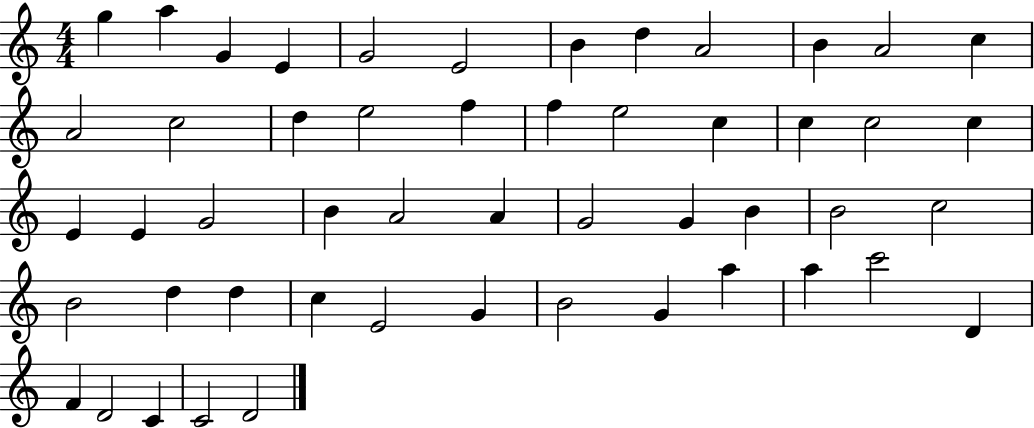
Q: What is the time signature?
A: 4/4